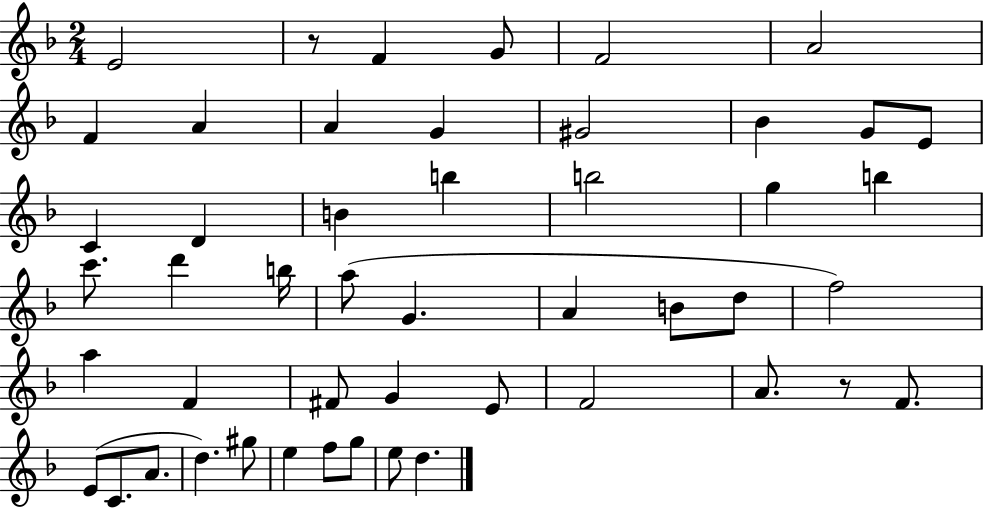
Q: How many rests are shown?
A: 2